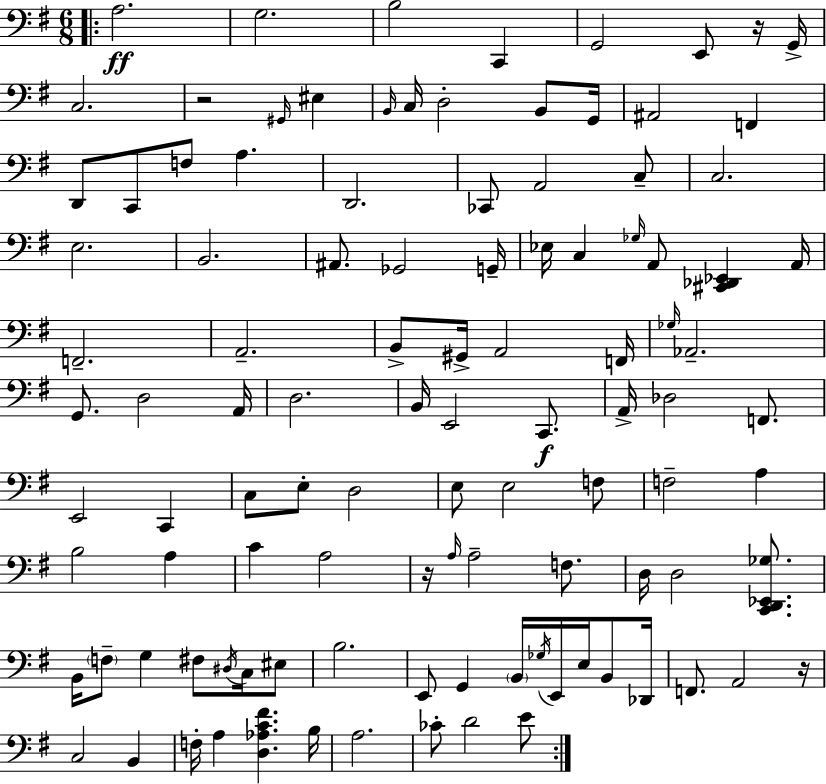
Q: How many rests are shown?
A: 4